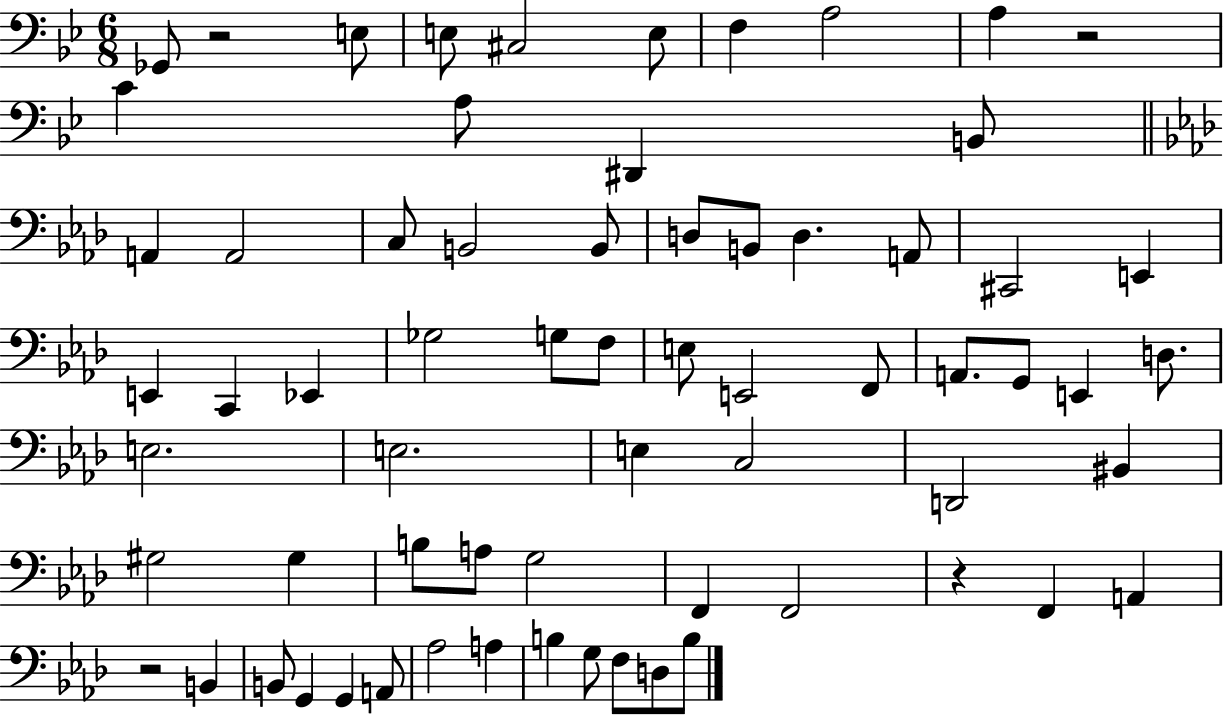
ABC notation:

X:1
T:
M:6/8
L:1/8
K:Bb clef=bass
_G,, z4 =E, | =E, ^C,4 =E, | F,2 A,4 | A,2 z4 |
C2 A, ^D,,2 =B,, ||
K:Ab clef=bass
=A,,2 =A,,4 | C, =B,,4 =B,, | =D, =B,, =D,3 =A,, | ^C,,4 =E,,2 |
=E,,2 C,,2 _E,,2 | _G,4 =G, F, | =E, =E,,4 F,, | =A,,3/2 G,, =E,,2 =D,3/2 |
=E,6 | =E,6 | =E,2 C,4 | =D,,4 ^B,,2 |
^G,4 ^G,2 | =B, =A, G,4 | F,,2 F,,4 | z2 F,,2 =A,,2 |
z4 =B,,2 | =B,, G,,2 G,,2 =A,, | A,4 =A,2 | =B,2 G, F, =D, =B, |]